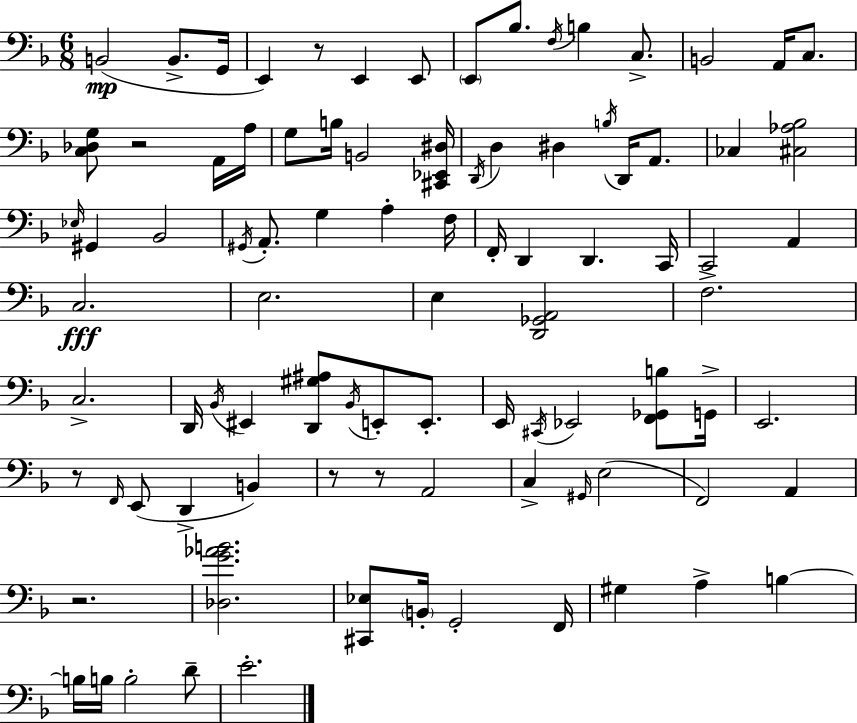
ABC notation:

X:1
T:
M:6/8
L:1/8
K:Dm clef=bass
(!mp!=B,,4 !accent!=B,,3/2 G,,/2 | E,,2) z E,,2 E,, | E,, B,3/2 {/F,/2} =B,2 !accent!C,3/2 | =B,,4 A,,/2 C,3/2 |
[C,_D,G,] z4 A,,/2 A,/2 | G, =B,/2 =B,,4 [^C,,_E,,^D,]/2 | {/D,,/2} D,2 ^D,2 {/=B,/2} =D,,/2 A,,3/2 | _C,2 [^C,_A,B,]4 |
{_E,/2} ^G,,2 B,,4 | {/^G,,/2} .A,,3/2 =G,2 .A,2 F,/2 | .F,,/2 D,,2 D,,3 C,,/2 | C,,4 A,,2 |
!fff!C,6 | E,6 | E,2 [D,,_G,,A,,]4 | !accent!F,6 |
!accent!C,6 | D,,/2 {/B,,/2} ^E,,2 [D,,^G,^A,] {/B,,/2} .=E,, .=E,,3/2 | E,,/2 {/^C,,/2} _E,,4 [F,,_G,,=B,] !accent!=G,,/2 | E,,6 |
z {F,,/2} (E,, !accent!D,,2 =B,,2) | z z A,,4 | !accent!C,2 {^G,,/2} (E,4 | F,,4) A,,2 |
z6 | [_D,G_A=B]6 | [^C,,_E,] .=B,,/2 .G,,4 F,,/2 | ^G,2 !accent!A,2 =B,2- |
=B,/2 =B,/2 .=B,4 !tenuto!D | .E6 |]